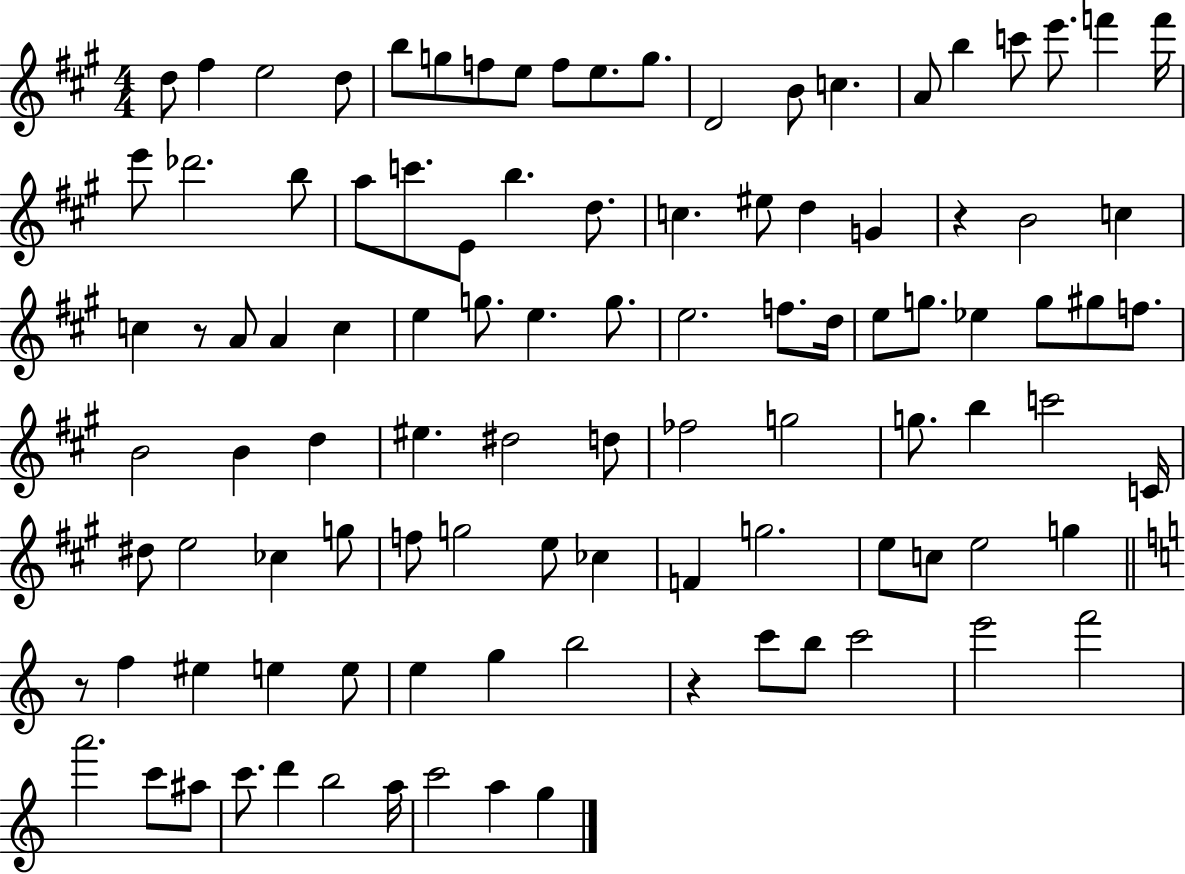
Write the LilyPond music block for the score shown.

{
  \clef treble
  \numericTimeSignature
  \time 4/4
  \key a \major
  d''8 fis''4 e''2 d''8 | b''8 g''8 f''8 e''8 f''8 e''8. g''8. | d'2 b'8 c''4. | a'8 b''4 c'''8 e'''8. f'''4 f'''16 | \break e'''8 des'''2. b''8 | a''8 c'''8. e'8 b''4. d''8. | c''4. eis''8 d''4 g'4 | r4 b'2 c''4 | \break c''4 r8 a'8 a'4 c''4 | e''4 g''8. e''4. g''8. | e''2. f''8. d''16 | e''8 g''8. ees''4 g''8 gis''8 f''8. | \break b'2 b'4 d''4 | eis''4. dis''2 d''8 | fes''2 g''2 | g''8. b''4 c'''2 c'16 | \break dis''8 e''2 ces''4 g''8 | f''8 g''2 e''8 ces''4 | f'4 g''2. | e''8 c''8 e''2 g''4 | \break \bar "||" \break \key a \minor r8 f''4 eis''4 e''4 e''8 | e''4 g''4 b''2 | r4 c'''8 b''8 c'''2 | e'''2 f'''2 | \break a'''2. c'''8 ais''8 | c'''8. d'''4 b''2 a''16 | c'''2 a''4 g''4 | \bar "|."
}